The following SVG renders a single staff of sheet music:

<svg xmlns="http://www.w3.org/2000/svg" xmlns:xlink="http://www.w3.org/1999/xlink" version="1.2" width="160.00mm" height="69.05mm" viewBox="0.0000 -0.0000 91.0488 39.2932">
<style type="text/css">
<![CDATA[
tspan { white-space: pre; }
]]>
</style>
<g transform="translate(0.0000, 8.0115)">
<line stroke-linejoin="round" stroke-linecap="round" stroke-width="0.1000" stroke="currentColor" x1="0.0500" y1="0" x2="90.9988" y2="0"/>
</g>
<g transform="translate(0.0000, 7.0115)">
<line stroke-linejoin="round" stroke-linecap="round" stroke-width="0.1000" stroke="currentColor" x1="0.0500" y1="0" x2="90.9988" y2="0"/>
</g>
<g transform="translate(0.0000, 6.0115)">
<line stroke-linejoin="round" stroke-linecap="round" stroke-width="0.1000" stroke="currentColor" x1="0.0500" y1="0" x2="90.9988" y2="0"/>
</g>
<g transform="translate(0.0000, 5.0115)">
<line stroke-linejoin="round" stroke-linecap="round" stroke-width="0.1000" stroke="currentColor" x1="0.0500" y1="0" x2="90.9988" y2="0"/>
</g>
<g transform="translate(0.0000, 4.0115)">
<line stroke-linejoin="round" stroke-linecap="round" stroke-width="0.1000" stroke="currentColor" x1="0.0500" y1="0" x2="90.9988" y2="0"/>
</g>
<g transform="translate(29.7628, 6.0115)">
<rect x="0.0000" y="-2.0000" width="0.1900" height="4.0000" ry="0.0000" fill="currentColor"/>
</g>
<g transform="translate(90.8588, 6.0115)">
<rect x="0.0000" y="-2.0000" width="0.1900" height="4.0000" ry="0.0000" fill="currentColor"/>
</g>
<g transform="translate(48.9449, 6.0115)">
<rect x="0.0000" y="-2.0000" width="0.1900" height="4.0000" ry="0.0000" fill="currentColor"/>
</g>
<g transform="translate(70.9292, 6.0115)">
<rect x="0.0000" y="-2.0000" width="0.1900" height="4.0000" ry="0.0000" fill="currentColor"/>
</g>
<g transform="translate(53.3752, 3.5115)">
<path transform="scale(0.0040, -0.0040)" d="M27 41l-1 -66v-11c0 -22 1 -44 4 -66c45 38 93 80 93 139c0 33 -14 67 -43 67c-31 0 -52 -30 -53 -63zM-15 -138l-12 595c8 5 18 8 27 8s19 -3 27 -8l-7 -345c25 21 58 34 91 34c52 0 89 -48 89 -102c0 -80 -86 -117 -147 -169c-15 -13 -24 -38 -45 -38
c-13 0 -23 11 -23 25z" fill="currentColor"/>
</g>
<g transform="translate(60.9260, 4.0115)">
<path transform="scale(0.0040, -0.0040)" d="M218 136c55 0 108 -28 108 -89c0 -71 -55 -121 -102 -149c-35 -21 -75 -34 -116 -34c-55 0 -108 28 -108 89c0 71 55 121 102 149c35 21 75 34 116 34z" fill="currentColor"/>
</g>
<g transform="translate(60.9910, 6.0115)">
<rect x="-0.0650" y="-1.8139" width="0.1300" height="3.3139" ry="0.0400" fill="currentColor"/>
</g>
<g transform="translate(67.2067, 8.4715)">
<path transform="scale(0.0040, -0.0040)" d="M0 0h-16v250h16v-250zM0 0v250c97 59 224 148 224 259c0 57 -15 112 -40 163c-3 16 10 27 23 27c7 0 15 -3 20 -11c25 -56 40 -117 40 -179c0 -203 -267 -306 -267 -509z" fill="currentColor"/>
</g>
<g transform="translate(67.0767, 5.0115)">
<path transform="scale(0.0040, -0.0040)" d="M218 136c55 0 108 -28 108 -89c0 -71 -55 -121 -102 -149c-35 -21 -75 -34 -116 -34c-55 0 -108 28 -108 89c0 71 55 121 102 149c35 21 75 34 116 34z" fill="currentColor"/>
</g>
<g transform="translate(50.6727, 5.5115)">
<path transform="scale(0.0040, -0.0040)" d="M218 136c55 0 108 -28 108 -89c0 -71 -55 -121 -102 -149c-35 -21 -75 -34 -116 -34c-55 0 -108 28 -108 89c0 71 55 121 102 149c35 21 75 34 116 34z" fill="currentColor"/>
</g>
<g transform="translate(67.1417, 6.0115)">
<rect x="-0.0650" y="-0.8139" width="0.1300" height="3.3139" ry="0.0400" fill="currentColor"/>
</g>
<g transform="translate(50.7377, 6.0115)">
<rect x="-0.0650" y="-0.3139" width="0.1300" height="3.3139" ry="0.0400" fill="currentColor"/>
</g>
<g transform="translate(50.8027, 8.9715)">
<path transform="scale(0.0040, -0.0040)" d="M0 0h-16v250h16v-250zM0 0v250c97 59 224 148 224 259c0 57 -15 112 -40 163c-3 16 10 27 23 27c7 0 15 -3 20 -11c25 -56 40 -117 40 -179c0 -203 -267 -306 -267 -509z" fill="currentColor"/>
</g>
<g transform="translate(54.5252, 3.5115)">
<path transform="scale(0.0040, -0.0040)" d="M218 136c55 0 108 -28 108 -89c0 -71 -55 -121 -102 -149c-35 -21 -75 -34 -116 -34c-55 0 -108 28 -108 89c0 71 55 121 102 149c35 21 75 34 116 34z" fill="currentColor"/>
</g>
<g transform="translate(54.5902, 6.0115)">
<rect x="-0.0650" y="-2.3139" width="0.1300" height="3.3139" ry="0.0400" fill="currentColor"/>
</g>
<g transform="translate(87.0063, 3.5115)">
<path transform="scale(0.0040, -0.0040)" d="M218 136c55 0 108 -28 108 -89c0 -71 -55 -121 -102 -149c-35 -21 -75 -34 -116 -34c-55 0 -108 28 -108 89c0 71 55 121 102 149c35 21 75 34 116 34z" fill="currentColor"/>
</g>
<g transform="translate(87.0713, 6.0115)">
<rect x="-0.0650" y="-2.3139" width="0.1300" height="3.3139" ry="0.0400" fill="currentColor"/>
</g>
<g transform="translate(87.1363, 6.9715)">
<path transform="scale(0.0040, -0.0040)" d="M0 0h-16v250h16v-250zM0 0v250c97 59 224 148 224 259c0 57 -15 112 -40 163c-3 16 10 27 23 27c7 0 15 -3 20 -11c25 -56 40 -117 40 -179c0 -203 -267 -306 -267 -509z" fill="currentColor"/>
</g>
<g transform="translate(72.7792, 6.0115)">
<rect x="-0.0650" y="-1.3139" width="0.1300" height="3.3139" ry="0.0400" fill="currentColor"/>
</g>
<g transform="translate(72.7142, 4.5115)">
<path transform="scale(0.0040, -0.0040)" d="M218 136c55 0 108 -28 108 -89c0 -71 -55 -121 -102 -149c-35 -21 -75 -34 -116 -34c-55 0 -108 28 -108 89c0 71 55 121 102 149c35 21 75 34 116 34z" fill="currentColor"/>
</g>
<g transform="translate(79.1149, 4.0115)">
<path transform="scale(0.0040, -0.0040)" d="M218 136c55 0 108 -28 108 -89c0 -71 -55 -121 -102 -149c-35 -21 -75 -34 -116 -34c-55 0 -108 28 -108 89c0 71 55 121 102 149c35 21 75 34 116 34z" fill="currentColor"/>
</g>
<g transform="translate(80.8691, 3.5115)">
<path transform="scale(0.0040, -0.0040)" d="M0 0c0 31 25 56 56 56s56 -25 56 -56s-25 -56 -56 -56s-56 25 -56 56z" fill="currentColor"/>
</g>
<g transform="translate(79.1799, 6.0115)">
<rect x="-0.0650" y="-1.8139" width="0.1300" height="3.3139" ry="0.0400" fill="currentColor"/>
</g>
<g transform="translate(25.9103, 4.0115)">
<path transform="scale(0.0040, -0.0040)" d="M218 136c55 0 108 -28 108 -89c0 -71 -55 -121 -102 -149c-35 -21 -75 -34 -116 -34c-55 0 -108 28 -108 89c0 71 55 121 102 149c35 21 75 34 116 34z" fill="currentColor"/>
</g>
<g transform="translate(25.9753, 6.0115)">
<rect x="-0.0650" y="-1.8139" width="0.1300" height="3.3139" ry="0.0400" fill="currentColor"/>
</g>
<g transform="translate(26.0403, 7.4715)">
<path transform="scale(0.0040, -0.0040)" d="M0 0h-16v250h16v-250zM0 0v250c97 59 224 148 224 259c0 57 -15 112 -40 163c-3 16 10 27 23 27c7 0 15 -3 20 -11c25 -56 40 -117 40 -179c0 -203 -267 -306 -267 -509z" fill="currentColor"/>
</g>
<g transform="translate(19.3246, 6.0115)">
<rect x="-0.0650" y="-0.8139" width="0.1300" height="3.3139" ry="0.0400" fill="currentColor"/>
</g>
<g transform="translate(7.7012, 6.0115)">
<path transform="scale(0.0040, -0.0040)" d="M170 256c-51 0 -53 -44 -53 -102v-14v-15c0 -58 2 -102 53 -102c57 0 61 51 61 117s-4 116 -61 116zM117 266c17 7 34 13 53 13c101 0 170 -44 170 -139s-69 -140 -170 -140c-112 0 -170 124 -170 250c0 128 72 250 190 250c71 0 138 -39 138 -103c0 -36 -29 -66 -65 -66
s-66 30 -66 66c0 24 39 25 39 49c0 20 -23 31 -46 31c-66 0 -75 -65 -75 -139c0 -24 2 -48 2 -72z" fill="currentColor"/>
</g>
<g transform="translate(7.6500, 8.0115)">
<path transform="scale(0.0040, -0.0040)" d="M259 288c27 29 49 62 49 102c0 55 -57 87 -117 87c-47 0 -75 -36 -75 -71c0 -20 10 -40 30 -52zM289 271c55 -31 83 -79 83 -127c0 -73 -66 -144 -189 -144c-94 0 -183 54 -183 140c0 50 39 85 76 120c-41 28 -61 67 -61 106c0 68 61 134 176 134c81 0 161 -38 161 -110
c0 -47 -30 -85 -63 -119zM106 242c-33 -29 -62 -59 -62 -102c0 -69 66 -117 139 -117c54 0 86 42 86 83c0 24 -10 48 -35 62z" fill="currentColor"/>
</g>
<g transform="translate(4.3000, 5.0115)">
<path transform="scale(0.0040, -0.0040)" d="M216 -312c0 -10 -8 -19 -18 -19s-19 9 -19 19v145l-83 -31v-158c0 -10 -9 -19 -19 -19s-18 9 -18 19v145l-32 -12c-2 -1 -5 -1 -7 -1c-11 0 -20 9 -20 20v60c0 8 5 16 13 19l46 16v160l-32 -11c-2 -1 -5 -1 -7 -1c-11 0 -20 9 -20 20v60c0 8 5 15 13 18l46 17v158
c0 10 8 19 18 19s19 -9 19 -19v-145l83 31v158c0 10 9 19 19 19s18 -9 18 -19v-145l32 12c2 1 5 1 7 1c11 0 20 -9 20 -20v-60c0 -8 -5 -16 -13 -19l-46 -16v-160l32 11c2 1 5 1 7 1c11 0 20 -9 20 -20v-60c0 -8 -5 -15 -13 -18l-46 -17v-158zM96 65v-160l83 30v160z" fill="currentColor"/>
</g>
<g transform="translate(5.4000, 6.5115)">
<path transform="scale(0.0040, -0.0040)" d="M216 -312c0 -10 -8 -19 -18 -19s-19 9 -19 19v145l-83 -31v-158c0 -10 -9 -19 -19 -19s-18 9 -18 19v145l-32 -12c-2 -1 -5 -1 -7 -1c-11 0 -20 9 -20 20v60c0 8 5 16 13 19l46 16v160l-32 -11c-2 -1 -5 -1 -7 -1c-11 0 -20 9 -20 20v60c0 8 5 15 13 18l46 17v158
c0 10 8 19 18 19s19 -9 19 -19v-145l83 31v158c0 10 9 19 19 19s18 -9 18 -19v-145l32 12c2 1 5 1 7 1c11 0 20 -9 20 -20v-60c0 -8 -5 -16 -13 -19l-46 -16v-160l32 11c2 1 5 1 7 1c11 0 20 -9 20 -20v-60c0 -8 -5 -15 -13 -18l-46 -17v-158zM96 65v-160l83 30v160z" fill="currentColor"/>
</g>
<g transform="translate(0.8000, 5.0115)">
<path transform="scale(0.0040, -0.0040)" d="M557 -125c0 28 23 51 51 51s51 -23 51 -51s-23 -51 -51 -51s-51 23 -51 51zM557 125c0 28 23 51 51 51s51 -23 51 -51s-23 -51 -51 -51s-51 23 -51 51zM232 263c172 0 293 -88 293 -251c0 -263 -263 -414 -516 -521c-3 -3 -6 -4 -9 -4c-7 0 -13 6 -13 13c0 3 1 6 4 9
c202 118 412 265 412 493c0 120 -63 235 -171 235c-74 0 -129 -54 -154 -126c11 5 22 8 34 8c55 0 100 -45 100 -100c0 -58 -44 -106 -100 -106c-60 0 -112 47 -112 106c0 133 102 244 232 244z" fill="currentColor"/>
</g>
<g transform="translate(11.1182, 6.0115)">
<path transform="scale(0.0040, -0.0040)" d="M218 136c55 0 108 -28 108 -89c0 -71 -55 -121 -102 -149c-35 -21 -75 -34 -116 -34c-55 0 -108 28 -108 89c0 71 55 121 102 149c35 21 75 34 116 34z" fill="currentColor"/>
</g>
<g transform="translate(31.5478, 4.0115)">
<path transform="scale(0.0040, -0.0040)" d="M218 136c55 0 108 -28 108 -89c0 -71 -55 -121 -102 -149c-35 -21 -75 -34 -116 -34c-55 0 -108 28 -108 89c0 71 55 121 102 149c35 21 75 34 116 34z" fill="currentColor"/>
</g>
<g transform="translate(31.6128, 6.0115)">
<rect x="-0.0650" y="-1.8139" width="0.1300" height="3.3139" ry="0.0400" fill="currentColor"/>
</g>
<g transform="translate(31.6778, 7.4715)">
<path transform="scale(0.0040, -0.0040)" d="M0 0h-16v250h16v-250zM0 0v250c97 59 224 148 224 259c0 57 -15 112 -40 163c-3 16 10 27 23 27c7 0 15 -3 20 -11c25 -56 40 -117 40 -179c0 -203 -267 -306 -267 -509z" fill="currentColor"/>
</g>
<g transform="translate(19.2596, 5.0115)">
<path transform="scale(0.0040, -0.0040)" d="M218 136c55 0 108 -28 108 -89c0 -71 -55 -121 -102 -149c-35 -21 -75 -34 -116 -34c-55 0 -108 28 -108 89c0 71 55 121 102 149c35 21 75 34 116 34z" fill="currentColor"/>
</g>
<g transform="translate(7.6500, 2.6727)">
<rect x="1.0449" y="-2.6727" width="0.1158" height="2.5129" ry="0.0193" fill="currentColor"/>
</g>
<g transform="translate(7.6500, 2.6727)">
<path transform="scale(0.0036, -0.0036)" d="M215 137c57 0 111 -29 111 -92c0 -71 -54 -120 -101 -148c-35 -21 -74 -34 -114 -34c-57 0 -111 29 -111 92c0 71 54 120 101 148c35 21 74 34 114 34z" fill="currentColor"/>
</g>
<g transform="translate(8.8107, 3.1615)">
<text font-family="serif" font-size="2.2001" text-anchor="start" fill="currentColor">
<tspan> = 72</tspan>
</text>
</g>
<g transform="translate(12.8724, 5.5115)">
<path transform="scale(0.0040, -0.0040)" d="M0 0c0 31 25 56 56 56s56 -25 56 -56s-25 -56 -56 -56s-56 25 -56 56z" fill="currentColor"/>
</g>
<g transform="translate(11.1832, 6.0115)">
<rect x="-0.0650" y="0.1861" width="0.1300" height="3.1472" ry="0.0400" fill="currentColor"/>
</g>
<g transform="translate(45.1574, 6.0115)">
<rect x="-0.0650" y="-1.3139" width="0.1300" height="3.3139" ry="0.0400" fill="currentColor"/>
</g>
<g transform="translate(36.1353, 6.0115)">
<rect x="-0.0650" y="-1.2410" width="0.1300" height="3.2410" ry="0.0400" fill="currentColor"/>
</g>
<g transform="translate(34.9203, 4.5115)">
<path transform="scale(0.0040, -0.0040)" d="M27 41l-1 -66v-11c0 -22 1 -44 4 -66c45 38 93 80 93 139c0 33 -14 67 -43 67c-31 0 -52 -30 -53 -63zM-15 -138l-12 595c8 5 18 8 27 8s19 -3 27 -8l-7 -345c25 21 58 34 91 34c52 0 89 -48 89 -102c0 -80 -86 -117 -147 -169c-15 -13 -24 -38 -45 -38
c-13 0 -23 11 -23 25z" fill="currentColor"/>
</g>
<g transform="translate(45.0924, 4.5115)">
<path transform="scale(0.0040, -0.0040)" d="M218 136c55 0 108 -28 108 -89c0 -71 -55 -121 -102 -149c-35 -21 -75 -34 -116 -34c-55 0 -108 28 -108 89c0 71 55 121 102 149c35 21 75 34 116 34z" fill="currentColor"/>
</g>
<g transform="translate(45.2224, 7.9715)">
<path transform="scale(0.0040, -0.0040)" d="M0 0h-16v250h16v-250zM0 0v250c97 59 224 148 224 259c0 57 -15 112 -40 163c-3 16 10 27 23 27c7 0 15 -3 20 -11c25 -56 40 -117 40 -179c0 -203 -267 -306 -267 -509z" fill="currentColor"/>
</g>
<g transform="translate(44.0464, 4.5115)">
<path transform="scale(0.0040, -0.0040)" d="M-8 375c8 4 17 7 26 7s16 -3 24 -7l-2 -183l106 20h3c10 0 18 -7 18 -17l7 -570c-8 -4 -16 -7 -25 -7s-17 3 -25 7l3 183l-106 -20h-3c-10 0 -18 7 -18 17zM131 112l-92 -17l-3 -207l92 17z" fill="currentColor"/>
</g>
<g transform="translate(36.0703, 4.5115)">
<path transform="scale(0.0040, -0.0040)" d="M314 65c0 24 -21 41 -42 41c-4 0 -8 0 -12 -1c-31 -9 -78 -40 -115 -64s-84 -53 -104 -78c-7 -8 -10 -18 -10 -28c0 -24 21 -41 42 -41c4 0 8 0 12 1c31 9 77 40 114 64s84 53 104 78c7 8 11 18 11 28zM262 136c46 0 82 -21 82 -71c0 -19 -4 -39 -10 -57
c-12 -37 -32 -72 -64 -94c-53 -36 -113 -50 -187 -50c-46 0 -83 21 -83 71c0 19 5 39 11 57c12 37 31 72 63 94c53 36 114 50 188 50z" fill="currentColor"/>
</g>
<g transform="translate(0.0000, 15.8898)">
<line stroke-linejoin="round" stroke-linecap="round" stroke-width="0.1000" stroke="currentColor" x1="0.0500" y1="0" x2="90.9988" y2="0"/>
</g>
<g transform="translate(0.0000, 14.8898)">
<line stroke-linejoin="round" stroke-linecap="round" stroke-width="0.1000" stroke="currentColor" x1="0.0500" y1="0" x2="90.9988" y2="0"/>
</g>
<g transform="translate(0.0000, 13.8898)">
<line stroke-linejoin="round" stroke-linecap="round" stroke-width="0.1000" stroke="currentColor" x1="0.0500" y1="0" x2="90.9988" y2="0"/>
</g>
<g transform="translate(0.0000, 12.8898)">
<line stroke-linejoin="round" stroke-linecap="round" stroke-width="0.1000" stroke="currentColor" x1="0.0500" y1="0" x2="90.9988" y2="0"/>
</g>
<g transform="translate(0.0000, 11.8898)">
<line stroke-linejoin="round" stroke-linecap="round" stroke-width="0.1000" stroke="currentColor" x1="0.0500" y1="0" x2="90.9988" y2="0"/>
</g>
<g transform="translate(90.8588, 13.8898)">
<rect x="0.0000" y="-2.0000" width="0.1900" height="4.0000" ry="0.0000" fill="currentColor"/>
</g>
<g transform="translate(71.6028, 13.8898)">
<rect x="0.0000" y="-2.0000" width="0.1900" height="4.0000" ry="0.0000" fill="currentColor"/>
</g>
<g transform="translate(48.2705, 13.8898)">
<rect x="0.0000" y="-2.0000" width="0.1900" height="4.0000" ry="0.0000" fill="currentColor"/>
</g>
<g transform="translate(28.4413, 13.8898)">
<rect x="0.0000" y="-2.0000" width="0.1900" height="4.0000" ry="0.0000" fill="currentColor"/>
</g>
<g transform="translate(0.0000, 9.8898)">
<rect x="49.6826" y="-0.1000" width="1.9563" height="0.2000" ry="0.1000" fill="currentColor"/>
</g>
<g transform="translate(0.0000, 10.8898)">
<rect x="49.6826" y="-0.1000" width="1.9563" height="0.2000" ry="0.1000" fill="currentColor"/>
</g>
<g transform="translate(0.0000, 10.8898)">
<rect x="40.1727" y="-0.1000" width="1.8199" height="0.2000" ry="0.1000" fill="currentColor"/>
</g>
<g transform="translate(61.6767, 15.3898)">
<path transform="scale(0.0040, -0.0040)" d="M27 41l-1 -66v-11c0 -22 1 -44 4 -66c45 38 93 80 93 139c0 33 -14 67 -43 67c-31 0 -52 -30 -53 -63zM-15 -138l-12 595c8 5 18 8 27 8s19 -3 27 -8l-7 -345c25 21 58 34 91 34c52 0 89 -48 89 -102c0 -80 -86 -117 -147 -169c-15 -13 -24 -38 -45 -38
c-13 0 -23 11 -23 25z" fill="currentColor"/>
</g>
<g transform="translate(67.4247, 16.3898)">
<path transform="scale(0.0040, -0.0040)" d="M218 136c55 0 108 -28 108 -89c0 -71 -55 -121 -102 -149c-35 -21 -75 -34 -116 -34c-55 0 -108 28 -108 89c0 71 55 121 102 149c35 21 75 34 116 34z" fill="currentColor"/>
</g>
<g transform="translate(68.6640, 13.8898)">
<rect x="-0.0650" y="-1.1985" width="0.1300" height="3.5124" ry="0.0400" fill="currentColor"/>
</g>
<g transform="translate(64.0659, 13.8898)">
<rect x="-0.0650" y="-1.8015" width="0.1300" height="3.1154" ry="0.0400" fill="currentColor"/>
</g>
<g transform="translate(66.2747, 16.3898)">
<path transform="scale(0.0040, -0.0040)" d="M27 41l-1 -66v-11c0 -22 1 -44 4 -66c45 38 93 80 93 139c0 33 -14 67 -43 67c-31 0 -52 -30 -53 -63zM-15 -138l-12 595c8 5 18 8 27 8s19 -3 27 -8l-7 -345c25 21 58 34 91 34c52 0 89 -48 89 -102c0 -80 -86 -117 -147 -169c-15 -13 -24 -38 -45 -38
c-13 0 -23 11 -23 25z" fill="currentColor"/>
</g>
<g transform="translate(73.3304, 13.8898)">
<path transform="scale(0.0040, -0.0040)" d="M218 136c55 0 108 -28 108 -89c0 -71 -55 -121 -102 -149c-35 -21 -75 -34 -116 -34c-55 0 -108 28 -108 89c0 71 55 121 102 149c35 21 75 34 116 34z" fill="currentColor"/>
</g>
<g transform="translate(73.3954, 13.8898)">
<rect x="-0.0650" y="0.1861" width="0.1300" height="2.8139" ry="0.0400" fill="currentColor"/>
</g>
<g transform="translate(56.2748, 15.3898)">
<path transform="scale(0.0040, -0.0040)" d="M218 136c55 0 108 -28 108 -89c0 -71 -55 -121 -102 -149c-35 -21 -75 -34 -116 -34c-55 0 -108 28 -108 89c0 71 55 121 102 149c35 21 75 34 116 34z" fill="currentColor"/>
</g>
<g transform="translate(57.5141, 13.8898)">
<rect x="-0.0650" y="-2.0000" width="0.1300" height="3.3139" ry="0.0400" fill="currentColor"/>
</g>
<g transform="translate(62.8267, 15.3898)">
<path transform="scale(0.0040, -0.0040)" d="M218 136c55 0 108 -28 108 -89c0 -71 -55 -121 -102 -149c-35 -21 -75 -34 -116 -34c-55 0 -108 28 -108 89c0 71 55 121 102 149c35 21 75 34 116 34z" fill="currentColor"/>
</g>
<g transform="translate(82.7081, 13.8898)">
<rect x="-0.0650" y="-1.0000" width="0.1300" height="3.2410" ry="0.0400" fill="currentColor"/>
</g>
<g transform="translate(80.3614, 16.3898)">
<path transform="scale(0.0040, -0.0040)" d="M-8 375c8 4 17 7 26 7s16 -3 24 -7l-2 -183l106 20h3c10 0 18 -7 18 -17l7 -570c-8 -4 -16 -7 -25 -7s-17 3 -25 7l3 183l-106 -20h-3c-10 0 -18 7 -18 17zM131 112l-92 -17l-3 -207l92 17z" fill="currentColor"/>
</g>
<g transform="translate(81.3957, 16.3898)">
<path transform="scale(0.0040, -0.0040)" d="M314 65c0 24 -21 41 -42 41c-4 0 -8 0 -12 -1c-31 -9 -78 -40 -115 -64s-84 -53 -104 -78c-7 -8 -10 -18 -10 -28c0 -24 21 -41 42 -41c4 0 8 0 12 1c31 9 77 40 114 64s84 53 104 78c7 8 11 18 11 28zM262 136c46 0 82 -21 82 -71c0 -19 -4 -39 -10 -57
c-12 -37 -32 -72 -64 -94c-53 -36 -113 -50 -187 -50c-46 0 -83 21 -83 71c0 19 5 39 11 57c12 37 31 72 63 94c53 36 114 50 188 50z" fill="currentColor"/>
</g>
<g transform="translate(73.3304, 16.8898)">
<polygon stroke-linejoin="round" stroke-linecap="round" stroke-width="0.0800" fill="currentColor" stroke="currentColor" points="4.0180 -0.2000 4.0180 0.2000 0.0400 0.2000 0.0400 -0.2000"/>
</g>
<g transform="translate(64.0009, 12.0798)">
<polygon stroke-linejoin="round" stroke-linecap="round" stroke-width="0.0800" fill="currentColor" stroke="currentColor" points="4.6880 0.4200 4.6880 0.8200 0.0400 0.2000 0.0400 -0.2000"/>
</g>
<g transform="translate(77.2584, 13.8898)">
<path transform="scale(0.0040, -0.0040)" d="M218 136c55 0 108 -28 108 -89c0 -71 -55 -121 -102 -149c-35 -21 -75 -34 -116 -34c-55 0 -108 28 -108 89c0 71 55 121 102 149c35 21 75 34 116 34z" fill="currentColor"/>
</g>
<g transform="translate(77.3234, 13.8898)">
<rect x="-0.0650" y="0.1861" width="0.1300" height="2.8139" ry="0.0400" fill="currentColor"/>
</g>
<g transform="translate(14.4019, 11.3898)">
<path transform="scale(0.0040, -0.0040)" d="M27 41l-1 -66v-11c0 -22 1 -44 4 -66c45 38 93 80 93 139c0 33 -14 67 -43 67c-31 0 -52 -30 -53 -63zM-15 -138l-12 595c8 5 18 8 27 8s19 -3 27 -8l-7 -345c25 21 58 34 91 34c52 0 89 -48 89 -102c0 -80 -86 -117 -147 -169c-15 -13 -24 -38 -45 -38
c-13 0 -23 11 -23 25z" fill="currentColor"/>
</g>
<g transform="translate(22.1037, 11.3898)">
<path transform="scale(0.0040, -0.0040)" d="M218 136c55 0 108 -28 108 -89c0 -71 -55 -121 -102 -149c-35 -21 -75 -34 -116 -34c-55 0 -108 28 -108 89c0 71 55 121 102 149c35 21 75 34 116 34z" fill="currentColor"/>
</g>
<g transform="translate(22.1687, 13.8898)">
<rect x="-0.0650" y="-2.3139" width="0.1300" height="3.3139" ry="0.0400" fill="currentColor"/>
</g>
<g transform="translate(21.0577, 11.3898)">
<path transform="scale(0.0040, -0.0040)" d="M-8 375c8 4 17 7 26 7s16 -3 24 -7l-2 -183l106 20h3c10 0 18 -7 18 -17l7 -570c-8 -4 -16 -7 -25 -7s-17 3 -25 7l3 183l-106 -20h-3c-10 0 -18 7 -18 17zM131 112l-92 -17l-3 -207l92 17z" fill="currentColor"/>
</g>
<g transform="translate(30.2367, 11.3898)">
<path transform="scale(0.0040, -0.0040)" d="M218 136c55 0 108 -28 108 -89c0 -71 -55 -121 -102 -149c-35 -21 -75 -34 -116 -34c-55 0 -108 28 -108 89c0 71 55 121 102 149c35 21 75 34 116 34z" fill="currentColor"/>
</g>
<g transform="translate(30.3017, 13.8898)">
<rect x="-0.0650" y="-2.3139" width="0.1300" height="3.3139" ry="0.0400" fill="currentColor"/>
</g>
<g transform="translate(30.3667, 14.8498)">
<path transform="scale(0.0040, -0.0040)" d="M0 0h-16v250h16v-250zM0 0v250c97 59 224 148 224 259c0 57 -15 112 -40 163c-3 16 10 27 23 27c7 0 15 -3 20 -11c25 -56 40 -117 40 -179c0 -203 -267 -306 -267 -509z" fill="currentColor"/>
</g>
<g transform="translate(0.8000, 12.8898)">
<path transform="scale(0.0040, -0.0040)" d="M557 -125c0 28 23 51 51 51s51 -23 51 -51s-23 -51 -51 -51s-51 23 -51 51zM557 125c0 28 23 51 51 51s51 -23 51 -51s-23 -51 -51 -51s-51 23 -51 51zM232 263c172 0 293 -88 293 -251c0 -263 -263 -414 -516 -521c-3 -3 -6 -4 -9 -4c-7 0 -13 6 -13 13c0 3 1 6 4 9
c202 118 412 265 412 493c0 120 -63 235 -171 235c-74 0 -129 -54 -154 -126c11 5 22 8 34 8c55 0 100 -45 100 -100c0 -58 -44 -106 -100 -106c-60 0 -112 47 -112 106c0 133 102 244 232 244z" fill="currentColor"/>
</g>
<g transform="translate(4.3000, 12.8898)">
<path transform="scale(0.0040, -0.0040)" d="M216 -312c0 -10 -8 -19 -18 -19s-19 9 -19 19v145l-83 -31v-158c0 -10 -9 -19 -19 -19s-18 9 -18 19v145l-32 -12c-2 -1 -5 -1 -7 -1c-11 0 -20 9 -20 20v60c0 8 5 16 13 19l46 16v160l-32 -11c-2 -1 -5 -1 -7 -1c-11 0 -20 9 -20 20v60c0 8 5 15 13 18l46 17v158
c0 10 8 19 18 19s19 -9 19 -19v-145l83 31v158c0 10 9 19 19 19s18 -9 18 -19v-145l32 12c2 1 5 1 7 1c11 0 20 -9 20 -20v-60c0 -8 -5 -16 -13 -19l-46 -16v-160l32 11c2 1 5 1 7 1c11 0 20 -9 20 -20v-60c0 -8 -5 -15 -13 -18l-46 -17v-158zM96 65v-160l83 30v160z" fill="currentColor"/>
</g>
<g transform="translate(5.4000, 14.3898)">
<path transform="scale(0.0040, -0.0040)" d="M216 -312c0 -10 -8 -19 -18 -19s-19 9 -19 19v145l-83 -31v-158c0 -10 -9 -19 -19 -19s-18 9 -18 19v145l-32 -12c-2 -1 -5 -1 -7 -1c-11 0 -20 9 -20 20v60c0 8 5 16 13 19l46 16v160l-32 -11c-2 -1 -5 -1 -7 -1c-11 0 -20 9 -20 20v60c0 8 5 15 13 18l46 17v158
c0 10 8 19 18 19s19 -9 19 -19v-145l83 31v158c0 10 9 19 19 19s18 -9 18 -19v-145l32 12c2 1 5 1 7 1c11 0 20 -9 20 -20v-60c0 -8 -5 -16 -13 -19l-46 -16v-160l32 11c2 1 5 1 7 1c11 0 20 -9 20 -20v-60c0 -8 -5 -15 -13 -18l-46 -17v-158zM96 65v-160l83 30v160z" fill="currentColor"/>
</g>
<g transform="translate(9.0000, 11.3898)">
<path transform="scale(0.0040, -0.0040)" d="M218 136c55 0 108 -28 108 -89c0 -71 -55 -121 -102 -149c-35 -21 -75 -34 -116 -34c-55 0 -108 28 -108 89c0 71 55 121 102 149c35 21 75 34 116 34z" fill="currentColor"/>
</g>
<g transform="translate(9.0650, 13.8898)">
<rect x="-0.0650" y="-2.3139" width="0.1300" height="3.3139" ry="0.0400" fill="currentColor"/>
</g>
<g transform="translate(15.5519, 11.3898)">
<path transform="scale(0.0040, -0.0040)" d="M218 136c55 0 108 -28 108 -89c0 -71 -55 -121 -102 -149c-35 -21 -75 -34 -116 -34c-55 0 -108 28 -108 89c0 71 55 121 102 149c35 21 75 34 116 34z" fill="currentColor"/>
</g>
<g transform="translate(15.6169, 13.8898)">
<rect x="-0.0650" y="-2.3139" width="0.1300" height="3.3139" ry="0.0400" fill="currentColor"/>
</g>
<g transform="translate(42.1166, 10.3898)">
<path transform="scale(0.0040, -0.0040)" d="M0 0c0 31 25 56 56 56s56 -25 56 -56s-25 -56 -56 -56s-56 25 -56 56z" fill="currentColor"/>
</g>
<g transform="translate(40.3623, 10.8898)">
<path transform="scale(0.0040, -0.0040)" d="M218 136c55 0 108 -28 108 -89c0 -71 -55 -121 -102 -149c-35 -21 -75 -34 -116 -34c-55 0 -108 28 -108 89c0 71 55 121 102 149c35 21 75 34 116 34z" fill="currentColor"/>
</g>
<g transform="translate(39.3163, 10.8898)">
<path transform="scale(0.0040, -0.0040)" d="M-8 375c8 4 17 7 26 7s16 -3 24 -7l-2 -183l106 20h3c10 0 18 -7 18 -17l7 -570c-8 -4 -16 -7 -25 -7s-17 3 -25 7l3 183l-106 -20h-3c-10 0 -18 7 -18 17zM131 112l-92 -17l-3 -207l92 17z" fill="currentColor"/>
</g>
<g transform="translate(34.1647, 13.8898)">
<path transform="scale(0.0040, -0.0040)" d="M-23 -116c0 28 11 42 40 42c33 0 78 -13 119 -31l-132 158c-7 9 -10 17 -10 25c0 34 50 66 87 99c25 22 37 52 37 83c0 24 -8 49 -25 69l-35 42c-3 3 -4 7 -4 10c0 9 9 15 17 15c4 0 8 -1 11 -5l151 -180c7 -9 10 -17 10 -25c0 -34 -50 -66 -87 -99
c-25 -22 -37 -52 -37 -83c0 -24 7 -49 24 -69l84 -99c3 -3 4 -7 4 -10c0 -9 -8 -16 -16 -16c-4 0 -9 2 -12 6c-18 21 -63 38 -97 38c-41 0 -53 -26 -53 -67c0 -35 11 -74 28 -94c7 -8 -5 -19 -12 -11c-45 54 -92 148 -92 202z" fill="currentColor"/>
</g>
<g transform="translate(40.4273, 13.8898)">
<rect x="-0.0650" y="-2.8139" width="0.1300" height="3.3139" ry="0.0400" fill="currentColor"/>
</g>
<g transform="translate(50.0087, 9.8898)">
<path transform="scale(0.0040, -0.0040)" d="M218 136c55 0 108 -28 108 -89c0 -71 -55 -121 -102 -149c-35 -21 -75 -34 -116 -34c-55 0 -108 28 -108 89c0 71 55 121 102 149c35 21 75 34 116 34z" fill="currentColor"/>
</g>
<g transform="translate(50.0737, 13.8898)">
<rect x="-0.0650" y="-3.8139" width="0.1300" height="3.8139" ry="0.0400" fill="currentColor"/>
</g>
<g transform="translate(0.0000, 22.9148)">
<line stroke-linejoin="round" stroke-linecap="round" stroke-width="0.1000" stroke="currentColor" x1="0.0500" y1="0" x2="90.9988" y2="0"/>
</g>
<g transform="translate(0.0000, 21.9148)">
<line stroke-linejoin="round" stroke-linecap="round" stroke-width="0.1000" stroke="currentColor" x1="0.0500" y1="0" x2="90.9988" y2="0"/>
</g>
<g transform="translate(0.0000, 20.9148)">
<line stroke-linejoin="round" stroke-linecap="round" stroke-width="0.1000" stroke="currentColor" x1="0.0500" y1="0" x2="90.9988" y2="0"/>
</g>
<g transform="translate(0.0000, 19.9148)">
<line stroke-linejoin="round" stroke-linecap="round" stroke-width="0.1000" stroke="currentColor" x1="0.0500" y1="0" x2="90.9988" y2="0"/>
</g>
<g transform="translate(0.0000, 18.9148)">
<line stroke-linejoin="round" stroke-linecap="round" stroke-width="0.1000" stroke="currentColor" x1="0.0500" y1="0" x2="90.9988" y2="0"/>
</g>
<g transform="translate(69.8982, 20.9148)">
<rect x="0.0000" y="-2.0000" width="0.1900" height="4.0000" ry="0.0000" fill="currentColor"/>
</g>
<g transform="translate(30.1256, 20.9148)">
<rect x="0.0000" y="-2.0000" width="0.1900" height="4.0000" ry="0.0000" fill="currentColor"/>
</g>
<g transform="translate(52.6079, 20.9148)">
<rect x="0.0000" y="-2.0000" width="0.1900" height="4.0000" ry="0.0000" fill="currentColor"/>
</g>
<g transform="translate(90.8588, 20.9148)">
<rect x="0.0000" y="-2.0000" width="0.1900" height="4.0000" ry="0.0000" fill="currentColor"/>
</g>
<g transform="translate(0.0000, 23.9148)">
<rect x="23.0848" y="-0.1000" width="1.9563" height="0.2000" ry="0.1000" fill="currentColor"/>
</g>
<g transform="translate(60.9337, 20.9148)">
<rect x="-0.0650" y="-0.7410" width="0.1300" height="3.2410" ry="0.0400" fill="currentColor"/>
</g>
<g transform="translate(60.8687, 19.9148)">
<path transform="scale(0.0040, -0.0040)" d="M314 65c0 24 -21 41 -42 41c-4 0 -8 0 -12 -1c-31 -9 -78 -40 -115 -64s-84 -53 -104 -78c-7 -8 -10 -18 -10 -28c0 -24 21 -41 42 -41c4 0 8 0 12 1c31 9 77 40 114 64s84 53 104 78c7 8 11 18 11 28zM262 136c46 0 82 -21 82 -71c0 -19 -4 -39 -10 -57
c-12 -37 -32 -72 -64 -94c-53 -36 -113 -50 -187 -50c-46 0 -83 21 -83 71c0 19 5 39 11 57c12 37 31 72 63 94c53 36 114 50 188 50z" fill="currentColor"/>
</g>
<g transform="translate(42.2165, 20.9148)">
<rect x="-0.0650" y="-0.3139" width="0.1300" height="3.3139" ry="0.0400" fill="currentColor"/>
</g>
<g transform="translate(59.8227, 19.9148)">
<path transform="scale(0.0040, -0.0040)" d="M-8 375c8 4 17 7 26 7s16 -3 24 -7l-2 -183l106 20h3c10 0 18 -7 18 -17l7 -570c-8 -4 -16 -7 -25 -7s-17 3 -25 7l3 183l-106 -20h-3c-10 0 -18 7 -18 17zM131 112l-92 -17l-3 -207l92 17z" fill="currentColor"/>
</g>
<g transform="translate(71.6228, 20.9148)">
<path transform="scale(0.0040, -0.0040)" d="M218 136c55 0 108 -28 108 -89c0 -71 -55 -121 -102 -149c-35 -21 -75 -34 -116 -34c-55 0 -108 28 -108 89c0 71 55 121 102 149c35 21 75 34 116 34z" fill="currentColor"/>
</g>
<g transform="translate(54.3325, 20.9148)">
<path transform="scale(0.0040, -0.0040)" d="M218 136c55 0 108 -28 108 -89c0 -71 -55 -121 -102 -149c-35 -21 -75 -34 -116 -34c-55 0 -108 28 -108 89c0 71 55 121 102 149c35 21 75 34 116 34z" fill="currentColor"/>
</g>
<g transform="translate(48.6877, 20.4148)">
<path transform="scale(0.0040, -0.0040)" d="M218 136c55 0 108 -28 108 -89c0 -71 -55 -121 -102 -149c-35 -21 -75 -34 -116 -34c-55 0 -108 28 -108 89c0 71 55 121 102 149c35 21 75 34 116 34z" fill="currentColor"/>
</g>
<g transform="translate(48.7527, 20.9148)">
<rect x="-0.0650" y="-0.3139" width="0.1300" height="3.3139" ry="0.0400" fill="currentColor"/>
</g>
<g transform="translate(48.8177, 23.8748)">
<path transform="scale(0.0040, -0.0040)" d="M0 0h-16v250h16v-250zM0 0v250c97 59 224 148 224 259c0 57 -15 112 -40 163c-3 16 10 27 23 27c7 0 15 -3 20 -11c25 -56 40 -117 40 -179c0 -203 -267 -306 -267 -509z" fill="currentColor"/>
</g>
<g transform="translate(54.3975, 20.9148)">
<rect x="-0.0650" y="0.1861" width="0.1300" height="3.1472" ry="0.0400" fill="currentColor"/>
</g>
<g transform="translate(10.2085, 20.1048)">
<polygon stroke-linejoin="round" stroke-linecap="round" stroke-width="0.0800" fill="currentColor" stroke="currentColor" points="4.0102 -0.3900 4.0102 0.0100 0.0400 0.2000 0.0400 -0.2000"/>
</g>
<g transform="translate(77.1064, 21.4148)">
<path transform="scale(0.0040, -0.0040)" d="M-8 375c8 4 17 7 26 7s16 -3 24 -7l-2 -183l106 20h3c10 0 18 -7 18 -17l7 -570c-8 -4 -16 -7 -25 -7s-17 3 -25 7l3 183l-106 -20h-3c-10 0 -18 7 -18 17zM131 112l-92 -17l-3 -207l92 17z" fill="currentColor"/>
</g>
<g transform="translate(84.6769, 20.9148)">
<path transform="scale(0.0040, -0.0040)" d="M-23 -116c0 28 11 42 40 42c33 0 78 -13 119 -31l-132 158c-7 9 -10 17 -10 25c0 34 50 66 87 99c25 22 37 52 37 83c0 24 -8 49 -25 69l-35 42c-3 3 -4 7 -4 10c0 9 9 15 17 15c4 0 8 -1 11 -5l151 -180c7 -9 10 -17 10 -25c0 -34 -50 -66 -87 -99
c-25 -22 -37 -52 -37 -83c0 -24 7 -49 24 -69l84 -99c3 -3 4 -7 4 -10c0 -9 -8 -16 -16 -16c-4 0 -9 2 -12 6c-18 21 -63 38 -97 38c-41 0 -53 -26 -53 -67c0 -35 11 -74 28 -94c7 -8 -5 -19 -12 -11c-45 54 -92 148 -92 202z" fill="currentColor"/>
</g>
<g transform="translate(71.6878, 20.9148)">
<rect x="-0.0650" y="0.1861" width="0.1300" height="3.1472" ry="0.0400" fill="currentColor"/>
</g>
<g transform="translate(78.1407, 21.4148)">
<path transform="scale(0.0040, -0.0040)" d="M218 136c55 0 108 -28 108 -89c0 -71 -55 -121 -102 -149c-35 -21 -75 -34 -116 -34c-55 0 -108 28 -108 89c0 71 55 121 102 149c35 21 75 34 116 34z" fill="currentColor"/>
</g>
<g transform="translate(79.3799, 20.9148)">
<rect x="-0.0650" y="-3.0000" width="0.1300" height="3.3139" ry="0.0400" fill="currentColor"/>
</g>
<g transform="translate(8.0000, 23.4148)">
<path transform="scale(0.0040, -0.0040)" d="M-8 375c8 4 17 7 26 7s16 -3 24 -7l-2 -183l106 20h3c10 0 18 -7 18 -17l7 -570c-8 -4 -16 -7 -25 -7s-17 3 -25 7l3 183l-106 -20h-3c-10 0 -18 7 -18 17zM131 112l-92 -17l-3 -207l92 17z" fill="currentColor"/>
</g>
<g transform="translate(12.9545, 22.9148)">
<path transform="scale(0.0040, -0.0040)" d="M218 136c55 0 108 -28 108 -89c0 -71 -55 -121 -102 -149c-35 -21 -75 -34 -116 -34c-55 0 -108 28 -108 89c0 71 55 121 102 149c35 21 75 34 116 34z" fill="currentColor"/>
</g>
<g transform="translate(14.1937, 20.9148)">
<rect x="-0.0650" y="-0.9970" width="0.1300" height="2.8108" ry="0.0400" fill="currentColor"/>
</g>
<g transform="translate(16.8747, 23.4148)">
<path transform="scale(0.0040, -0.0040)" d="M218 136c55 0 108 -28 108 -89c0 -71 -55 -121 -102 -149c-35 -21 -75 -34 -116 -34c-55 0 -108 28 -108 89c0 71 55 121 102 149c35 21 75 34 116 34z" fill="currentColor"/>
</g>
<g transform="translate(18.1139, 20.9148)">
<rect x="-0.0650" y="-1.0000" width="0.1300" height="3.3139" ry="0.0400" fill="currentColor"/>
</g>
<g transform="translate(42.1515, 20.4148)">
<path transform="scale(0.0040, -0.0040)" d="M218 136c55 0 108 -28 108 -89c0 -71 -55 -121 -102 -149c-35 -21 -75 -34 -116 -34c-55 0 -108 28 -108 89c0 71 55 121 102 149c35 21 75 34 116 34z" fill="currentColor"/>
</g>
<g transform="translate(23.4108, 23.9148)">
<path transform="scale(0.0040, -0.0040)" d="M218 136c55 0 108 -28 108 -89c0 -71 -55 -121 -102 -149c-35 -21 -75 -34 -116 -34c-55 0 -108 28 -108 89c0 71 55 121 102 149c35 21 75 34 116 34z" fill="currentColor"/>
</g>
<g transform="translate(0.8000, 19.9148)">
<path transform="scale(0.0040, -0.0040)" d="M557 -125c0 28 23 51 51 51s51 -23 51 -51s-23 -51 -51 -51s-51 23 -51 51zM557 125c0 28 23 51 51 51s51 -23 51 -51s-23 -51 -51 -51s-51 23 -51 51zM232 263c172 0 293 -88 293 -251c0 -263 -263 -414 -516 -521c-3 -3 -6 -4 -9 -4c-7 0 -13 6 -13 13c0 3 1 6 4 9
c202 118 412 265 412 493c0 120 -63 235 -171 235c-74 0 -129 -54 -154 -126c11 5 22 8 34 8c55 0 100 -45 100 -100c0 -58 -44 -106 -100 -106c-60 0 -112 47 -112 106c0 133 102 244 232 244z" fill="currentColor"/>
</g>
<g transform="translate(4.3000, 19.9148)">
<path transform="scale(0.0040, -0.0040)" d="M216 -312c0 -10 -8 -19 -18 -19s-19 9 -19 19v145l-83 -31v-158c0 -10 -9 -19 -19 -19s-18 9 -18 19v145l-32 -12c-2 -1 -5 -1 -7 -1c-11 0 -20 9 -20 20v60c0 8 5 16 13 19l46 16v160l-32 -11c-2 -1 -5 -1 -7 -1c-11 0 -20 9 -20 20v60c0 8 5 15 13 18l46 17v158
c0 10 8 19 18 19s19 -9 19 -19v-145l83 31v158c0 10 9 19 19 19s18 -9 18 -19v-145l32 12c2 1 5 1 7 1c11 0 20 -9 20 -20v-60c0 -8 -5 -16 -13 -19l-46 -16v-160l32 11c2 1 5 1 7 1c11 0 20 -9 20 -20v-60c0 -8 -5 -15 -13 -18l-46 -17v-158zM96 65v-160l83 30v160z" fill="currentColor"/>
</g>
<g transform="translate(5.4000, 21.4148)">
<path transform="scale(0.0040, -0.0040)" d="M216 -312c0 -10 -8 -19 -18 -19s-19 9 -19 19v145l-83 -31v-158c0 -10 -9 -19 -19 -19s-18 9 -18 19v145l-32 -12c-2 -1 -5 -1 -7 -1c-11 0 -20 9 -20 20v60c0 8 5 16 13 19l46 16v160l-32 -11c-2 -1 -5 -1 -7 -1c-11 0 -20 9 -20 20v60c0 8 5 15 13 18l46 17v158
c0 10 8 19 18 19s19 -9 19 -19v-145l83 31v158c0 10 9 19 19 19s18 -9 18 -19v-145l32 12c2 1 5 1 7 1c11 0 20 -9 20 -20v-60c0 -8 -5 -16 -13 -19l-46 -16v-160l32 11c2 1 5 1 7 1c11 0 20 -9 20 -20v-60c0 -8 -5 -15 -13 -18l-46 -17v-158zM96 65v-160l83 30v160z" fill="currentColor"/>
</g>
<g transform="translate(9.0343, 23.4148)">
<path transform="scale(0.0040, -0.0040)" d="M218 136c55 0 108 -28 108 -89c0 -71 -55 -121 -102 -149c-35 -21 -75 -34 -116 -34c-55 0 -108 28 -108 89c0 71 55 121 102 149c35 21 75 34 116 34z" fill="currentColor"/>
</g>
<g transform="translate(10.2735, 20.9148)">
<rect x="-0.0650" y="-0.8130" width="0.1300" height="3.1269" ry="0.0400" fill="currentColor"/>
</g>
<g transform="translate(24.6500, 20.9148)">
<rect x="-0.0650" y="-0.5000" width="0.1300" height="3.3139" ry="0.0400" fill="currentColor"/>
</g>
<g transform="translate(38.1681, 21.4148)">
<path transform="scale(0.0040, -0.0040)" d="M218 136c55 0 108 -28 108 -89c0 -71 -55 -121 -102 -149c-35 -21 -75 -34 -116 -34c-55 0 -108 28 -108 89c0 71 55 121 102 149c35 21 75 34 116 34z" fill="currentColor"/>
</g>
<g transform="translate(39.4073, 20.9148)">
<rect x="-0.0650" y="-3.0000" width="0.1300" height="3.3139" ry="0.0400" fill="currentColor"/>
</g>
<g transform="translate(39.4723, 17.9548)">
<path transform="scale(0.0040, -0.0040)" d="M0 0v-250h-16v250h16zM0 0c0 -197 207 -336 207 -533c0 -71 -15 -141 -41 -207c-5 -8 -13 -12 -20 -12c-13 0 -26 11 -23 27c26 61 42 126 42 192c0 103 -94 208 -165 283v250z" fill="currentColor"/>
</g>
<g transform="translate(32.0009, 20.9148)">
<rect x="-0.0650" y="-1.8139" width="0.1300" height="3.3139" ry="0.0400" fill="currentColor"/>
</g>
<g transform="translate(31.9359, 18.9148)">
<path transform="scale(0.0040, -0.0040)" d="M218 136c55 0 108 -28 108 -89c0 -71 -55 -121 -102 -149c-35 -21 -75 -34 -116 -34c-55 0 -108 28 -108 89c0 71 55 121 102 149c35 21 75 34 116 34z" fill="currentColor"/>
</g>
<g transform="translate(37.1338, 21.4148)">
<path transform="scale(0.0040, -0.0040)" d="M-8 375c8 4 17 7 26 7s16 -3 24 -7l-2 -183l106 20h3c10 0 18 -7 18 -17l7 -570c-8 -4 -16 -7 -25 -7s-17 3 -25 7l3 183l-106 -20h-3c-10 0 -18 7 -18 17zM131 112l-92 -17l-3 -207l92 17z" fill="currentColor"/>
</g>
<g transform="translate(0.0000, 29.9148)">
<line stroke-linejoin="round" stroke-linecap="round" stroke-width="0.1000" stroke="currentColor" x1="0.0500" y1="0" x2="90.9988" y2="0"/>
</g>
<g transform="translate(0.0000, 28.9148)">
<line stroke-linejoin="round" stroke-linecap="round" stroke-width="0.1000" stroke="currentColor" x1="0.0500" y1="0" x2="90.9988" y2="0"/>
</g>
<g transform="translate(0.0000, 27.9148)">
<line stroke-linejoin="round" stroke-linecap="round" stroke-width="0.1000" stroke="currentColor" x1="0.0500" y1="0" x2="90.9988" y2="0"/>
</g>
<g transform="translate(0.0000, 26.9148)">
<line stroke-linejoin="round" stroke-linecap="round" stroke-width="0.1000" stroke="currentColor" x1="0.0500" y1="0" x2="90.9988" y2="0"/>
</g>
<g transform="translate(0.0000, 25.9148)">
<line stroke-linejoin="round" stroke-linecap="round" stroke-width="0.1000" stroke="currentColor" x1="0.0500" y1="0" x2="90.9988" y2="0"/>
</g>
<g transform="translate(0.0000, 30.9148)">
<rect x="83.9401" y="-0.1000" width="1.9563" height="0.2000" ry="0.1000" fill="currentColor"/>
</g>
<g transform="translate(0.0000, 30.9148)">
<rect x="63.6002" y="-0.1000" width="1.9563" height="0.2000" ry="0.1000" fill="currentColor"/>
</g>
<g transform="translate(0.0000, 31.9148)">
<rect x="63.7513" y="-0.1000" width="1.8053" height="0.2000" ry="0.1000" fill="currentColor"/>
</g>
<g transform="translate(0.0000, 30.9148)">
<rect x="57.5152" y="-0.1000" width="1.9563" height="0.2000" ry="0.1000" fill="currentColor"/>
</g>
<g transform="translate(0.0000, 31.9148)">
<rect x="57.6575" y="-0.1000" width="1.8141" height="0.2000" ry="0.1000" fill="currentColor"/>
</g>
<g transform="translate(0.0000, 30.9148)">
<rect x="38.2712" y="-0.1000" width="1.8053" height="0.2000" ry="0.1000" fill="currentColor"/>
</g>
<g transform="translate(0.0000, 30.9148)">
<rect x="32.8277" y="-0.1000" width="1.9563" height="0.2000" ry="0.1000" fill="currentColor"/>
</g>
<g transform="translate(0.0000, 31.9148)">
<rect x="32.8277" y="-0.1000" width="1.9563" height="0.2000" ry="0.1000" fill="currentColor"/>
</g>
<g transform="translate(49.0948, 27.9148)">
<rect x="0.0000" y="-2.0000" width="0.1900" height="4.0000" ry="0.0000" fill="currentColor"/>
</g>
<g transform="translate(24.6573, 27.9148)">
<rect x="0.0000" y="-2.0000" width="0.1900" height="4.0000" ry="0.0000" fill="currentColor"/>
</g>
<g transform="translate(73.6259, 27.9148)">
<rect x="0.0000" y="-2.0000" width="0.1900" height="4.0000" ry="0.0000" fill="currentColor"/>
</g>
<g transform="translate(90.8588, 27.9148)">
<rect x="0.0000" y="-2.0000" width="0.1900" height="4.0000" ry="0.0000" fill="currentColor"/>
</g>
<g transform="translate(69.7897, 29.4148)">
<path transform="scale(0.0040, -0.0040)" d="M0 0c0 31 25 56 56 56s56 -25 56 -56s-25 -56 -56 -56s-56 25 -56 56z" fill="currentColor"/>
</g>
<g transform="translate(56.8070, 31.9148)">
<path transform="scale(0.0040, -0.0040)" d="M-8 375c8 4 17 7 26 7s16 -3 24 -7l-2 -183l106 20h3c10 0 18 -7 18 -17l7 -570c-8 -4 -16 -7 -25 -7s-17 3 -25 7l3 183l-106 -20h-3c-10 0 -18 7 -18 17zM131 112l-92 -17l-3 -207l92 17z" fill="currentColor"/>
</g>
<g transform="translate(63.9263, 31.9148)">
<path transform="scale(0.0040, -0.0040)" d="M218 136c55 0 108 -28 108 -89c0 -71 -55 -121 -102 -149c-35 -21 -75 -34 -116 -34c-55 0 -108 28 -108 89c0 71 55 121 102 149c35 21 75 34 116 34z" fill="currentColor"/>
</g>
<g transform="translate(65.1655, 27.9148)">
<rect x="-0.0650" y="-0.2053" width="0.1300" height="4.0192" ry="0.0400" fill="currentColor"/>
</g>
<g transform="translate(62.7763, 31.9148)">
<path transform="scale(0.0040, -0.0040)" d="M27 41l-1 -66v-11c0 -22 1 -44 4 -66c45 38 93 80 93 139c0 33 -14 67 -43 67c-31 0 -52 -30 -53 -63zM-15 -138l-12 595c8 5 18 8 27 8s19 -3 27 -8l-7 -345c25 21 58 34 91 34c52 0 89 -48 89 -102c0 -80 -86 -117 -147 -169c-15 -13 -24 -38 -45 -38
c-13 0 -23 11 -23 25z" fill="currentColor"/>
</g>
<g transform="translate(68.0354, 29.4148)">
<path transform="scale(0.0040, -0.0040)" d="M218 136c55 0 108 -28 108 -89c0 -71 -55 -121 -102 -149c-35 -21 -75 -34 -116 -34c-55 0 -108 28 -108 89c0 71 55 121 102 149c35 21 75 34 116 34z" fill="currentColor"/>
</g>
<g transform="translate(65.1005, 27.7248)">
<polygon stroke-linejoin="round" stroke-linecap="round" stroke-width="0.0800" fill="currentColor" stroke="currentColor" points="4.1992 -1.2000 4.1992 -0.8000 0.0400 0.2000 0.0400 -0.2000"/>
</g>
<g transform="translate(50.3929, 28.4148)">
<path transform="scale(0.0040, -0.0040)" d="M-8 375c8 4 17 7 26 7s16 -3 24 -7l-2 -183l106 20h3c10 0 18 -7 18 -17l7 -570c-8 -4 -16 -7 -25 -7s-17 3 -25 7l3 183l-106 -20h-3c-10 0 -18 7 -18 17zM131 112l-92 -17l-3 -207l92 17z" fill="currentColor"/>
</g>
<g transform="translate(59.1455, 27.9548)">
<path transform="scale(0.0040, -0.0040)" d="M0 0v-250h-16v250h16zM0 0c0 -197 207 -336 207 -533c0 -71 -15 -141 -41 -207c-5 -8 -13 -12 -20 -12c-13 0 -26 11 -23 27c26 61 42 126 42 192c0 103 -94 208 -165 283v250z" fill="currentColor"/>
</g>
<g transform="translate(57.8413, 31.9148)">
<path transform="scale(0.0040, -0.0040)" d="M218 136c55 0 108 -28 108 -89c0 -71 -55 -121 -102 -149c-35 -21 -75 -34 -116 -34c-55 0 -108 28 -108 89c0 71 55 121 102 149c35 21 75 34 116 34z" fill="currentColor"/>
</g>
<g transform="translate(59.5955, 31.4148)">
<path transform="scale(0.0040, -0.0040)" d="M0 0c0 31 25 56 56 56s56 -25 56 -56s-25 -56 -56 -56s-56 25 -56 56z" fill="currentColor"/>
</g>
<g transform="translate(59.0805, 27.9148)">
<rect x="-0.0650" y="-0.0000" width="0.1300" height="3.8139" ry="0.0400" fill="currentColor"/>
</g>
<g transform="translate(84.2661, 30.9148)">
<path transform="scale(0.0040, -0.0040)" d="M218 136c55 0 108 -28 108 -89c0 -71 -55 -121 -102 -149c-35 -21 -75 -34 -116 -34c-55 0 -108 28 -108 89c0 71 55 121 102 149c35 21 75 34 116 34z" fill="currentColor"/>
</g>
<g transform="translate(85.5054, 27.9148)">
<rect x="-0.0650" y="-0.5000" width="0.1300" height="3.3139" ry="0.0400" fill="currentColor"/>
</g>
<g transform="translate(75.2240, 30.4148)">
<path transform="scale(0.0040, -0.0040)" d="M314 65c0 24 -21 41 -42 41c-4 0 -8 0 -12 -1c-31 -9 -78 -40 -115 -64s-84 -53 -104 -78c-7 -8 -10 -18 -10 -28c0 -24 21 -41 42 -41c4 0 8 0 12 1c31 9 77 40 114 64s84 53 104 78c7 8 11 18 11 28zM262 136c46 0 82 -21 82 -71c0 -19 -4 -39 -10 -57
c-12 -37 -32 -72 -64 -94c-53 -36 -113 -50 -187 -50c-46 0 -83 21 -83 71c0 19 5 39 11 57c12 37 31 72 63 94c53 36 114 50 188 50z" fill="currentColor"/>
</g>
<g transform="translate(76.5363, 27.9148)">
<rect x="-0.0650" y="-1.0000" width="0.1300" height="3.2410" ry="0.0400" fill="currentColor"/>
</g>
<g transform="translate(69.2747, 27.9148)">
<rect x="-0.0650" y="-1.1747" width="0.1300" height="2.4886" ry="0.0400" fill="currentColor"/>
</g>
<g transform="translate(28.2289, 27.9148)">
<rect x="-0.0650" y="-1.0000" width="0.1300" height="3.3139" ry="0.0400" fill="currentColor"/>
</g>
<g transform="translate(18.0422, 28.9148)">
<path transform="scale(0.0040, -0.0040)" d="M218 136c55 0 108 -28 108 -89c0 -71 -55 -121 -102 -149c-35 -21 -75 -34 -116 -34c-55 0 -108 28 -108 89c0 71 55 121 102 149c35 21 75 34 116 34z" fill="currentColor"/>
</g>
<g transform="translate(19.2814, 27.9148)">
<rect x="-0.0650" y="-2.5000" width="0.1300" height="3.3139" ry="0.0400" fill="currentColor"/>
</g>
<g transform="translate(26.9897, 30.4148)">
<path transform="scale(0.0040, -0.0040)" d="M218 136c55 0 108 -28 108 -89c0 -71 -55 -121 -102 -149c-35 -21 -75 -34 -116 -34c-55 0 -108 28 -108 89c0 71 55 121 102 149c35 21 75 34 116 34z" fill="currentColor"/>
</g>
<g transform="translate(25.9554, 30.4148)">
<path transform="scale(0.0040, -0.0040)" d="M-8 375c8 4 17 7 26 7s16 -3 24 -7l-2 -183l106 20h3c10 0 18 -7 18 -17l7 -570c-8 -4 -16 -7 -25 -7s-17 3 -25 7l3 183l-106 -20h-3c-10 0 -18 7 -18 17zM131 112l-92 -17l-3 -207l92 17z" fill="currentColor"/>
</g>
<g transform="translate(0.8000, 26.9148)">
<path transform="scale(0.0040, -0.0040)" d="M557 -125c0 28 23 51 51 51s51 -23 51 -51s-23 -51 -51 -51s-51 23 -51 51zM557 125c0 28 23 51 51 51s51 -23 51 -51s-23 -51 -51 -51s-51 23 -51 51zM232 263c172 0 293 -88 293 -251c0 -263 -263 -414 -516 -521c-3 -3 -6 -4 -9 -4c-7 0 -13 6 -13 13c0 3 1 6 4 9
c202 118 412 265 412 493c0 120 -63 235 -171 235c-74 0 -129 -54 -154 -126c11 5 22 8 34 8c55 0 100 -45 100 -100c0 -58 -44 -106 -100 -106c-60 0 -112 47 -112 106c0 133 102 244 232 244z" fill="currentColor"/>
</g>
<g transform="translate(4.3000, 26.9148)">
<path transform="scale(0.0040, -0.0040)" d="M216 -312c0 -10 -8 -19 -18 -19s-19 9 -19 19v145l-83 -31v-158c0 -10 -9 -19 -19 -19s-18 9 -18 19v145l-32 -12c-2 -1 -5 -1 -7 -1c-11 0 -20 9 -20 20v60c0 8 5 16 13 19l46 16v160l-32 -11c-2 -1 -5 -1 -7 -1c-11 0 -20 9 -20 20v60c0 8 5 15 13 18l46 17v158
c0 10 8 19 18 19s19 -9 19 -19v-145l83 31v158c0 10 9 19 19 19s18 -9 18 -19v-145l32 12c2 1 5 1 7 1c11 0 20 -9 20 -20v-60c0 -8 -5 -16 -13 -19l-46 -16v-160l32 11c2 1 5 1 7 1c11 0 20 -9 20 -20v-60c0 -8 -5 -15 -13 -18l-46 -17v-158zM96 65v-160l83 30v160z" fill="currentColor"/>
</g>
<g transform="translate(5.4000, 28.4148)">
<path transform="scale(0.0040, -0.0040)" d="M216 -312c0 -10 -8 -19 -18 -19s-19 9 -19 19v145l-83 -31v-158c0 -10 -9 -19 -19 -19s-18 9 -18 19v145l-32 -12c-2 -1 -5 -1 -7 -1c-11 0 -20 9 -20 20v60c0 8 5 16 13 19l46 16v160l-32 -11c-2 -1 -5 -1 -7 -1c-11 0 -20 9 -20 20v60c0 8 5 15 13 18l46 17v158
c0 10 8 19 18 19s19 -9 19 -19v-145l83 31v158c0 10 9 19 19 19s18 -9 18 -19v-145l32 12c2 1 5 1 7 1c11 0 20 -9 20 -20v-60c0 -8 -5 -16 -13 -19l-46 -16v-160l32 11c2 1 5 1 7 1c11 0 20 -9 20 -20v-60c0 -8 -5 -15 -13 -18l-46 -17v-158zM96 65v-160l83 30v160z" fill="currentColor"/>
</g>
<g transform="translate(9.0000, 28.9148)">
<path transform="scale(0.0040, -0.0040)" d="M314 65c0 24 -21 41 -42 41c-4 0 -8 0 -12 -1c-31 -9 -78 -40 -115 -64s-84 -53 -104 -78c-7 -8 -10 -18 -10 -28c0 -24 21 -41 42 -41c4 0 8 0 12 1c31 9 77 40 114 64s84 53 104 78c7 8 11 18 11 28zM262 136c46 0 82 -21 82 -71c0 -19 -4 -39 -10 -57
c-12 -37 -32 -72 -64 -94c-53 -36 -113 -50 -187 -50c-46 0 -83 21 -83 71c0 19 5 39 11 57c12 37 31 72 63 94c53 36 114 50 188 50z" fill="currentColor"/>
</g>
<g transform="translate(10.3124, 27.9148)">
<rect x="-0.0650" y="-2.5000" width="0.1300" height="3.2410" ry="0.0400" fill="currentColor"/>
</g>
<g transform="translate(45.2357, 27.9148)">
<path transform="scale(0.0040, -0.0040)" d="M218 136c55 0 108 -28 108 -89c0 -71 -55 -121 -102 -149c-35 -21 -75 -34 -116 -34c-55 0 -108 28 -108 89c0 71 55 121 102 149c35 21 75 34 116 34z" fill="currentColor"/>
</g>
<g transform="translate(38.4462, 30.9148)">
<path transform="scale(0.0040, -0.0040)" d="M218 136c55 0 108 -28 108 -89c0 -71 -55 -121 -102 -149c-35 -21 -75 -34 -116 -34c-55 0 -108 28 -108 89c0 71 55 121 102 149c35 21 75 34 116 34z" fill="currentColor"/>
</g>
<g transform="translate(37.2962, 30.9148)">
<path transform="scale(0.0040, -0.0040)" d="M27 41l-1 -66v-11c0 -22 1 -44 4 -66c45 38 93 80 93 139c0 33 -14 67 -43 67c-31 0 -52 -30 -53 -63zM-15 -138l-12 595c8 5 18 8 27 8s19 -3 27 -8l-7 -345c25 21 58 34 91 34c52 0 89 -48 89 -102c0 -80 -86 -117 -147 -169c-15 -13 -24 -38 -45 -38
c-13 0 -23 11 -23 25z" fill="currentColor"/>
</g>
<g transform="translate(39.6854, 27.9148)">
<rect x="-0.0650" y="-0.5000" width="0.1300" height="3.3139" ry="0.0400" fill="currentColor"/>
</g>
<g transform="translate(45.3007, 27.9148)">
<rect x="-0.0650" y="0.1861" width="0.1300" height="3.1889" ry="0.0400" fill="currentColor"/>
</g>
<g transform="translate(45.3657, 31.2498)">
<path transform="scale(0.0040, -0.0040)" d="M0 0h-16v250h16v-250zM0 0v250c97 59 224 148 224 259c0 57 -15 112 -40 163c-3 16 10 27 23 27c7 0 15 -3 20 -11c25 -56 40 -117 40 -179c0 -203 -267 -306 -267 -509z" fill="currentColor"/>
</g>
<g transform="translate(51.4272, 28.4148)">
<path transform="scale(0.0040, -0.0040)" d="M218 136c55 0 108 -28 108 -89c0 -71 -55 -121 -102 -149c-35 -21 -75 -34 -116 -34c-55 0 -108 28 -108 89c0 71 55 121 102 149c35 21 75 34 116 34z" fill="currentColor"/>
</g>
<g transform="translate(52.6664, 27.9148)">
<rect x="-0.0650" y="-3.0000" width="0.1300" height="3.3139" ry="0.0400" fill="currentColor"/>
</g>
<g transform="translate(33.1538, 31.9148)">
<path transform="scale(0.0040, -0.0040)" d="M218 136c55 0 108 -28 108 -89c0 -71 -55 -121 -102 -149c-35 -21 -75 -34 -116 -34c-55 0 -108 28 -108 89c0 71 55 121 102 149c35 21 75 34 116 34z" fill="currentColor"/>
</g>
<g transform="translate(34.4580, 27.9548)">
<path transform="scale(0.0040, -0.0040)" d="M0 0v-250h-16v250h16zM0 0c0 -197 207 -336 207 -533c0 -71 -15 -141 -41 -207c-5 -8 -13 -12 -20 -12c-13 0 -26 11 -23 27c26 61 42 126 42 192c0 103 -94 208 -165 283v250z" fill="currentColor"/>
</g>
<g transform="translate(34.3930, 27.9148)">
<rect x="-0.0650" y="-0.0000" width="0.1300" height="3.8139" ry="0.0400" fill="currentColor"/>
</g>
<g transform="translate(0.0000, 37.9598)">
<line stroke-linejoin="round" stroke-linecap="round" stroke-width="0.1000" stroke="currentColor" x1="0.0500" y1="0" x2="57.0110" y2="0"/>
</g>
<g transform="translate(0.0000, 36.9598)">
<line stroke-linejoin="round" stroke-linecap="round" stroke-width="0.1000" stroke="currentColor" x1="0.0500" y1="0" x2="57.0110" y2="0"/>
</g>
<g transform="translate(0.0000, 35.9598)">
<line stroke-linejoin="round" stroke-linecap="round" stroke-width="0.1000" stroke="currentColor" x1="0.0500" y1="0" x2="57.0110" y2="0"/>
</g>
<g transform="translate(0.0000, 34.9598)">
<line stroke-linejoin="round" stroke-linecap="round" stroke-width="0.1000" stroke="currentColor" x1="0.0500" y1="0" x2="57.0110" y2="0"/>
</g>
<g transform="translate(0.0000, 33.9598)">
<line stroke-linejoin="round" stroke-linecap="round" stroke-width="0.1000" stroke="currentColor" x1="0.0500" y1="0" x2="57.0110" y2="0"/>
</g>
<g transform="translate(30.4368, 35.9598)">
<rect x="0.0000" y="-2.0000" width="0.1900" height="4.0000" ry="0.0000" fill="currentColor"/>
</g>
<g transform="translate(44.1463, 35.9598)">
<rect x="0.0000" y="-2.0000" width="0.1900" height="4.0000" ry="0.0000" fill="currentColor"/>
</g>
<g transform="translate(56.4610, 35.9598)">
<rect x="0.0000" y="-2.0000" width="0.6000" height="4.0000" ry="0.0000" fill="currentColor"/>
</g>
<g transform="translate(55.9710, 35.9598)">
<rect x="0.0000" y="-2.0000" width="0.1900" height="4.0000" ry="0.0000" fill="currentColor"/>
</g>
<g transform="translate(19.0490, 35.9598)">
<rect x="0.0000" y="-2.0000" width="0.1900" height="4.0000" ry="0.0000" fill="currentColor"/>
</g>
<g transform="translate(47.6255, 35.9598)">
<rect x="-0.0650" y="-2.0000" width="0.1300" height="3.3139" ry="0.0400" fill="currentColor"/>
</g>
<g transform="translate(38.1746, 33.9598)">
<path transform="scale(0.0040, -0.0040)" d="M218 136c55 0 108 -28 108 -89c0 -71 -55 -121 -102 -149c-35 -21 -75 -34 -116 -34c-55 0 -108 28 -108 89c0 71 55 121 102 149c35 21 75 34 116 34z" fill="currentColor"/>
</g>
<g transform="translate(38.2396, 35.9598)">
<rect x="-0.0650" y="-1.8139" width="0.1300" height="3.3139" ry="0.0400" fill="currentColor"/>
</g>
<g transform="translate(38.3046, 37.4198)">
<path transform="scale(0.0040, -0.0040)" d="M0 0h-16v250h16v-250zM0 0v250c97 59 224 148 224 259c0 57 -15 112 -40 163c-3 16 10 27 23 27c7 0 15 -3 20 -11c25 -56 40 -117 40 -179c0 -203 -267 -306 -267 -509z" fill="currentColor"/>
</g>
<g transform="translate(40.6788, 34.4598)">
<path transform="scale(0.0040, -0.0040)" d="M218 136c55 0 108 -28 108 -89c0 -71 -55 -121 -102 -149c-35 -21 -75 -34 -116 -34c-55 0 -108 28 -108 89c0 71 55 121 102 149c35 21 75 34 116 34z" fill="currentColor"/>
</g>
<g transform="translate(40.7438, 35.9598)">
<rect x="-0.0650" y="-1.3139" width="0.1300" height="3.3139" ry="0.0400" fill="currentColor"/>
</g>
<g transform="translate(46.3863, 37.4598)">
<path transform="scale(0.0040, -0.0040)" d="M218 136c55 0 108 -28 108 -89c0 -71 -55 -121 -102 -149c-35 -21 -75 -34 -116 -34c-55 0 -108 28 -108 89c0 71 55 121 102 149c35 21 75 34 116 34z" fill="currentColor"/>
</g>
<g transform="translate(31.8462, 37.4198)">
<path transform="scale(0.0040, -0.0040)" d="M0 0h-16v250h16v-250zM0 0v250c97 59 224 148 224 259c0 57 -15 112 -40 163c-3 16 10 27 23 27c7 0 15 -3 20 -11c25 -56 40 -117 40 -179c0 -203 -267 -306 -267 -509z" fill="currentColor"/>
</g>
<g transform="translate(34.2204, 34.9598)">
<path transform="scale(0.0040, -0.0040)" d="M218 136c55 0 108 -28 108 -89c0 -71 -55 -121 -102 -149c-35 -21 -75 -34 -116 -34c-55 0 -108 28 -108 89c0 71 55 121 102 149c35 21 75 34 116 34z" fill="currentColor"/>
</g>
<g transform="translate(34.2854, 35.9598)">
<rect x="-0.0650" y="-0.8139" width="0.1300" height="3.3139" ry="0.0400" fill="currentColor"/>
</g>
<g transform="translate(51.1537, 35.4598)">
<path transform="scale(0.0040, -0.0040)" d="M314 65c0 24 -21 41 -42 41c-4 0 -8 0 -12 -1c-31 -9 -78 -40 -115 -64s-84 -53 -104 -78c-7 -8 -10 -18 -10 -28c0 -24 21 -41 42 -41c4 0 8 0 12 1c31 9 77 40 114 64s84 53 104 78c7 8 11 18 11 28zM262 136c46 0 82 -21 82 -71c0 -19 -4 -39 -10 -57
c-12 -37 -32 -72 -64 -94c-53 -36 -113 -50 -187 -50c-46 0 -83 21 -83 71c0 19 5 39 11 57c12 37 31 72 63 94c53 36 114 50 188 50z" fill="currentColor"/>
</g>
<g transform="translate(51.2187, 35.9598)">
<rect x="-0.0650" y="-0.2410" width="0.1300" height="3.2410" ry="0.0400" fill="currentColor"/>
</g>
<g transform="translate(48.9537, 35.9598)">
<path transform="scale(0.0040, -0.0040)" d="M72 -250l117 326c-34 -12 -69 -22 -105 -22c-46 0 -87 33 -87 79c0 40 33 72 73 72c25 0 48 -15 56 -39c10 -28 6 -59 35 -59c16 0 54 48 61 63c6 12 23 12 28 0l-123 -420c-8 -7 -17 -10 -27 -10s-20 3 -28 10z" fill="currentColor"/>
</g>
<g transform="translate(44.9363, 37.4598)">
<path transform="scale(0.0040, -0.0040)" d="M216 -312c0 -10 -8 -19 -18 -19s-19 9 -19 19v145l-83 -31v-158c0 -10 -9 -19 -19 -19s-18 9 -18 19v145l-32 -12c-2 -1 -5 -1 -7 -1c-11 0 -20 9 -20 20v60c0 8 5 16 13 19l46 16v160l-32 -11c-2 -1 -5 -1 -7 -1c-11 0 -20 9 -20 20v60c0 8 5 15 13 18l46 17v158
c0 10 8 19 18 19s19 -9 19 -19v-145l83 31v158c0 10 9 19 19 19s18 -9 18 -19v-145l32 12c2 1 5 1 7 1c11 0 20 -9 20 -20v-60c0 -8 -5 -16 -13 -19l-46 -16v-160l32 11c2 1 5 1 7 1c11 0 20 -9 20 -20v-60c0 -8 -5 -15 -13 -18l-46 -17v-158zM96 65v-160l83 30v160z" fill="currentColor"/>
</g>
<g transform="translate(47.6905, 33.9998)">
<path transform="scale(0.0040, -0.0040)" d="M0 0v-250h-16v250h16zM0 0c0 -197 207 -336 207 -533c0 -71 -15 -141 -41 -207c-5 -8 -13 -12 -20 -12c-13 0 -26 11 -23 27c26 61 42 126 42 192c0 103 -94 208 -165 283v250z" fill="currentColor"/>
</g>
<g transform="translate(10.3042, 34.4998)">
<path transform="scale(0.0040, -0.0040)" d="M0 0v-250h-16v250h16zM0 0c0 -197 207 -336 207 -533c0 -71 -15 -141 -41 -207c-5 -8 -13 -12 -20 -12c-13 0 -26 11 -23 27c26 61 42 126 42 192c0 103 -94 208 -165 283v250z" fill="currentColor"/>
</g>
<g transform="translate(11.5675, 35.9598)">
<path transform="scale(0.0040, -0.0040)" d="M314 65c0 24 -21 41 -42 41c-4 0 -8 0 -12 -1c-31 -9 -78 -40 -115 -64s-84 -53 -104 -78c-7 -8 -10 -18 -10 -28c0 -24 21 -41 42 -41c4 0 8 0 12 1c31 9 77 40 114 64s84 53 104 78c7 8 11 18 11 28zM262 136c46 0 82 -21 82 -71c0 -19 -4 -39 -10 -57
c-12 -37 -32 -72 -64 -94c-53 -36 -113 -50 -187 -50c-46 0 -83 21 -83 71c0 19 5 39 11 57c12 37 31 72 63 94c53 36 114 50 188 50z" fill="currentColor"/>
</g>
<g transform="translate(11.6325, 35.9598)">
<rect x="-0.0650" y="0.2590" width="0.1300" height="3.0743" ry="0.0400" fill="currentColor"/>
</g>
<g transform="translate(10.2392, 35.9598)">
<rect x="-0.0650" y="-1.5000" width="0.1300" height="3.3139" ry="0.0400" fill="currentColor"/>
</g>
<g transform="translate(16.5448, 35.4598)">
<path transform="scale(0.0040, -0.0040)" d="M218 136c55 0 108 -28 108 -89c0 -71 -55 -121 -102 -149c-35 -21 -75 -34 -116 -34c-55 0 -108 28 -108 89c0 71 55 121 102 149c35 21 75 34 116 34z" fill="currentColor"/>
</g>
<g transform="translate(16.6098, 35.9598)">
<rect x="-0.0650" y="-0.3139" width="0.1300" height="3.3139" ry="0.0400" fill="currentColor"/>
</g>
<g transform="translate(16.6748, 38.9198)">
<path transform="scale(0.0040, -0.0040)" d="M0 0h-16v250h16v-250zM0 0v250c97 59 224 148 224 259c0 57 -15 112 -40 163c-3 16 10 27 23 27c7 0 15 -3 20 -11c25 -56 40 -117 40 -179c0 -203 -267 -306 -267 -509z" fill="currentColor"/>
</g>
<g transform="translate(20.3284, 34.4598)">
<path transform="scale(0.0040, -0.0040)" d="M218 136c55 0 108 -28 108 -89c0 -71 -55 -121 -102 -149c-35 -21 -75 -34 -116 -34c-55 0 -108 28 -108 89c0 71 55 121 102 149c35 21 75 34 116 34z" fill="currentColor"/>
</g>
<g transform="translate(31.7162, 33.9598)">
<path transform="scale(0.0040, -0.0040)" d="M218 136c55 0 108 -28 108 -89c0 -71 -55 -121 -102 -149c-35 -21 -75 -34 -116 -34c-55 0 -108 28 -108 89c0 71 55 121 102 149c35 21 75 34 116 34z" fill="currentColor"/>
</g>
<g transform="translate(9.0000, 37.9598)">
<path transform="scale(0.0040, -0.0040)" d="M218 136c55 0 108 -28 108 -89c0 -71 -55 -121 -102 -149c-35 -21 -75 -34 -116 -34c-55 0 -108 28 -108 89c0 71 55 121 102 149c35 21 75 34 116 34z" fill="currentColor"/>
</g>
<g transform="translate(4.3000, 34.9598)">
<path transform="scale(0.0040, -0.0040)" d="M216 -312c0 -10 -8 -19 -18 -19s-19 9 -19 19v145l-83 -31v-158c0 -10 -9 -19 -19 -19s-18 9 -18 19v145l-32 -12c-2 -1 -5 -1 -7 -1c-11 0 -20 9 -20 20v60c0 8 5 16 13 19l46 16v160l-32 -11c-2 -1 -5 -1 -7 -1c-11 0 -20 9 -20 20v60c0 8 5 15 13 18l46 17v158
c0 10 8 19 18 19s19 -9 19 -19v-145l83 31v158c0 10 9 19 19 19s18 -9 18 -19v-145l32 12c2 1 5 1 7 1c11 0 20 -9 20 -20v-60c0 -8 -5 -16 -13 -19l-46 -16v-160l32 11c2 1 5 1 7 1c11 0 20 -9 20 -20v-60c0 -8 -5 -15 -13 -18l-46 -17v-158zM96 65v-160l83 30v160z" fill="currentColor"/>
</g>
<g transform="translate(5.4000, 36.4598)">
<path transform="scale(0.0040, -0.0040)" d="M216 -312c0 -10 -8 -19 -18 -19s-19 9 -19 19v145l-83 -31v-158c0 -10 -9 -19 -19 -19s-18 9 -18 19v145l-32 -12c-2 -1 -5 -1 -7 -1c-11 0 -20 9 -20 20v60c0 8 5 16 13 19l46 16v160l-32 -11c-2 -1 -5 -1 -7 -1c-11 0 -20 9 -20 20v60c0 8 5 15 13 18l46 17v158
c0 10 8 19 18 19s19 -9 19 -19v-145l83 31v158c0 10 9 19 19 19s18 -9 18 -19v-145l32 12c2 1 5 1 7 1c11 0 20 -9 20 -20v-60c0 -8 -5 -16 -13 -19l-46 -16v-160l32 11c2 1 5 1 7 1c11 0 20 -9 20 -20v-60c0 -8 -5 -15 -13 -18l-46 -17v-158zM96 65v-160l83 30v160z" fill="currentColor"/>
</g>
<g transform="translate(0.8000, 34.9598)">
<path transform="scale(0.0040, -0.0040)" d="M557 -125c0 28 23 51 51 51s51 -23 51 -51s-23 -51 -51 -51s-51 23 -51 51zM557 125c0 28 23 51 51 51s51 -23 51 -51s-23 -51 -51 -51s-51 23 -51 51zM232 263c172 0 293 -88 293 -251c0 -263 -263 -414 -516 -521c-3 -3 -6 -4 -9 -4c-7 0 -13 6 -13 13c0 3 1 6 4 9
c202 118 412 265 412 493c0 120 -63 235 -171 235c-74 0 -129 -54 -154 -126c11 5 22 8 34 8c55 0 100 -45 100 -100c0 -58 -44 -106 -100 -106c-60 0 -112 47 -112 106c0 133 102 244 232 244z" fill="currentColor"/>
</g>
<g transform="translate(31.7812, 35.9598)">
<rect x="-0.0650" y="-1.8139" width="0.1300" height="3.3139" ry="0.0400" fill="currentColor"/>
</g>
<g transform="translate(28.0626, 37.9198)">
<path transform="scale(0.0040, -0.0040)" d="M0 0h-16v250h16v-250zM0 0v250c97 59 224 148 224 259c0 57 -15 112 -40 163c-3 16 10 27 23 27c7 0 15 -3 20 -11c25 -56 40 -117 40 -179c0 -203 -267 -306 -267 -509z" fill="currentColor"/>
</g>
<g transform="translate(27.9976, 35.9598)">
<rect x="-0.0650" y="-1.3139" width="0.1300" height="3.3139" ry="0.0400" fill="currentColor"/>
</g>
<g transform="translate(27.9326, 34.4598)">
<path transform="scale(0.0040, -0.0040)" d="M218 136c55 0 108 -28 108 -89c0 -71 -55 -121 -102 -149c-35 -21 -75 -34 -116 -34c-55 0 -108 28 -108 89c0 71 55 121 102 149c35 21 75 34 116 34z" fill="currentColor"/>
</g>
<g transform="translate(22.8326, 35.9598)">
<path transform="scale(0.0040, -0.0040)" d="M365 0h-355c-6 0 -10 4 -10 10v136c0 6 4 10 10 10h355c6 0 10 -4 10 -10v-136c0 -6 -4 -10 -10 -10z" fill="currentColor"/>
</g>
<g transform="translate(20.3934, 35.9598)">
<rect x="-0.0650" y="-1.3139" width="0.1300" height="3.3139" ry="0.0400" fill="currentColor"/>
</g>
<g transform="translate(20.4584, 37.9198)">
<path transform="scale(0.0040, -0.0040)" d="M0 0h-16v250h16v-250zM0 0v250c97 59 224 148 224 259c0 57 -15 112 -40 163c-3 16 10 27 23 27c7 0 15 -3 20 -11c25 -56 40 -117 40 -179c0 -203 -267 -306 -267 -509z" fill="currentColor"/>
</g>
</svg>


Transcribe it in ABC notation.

X:1
T:
M:6/8
L:1/8
Q:1/4=72
K:D clef=bass
D,3 F,2 A, | A, _G,4 =G, | E, _B,2 A,2 F, | G,2 A,3 B, |
B,2 _B,2 =B,2 | B, z2 =C3 | E2 A,,2 _A,, _F,, | D, D, =F,,4 |
=F,, G,, =F,,2 E,,2 | A,2 =C, E,2 E, | D,2 =F,4 | D,2 =C,2 z2 |
B,,4 B,,2 | =F,,2 C,, _E,,2 D, | =C,2 =C,,3/2 _C,, A,,3/2 | F,,4 E,,2 |
G,, D,4 E, | G, z4 G, | A, F,2 A, G,2 | ^A,, z E,4 |]